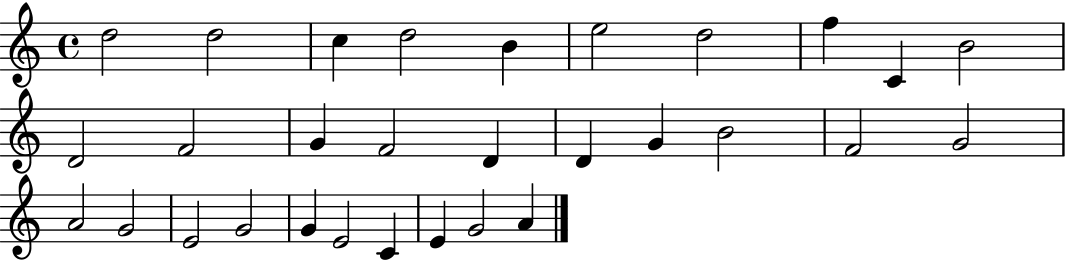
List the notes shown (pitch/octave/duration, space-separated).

D5/h D5/h C5/q D5/h B4/q E5/h D5/h F5/q C4/q B4/h D4/h F4/h G4/q F4/h D4/q D4/q G4/q B4/h F4/h G4/h A4/h G4/h E4/h G4/h G4/q E4/h C4/q E4/q G4/h A4/q